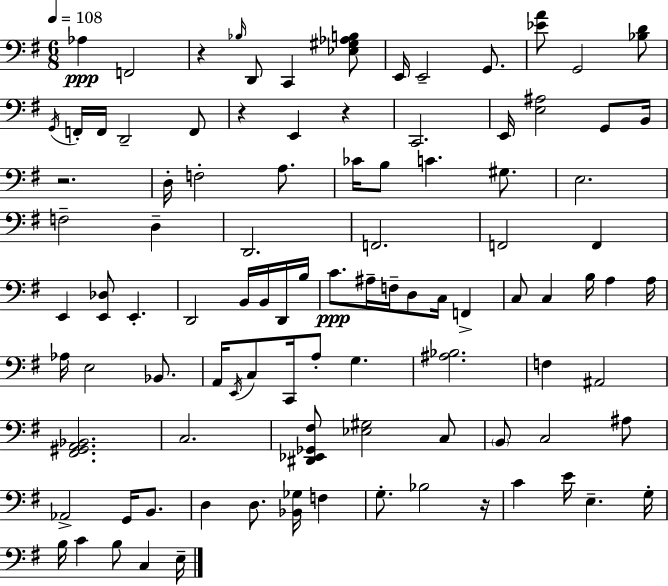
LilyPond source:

{
  \clef bass
  \numericTimeSignature
  \time 6/8
  \key g \major
  \tempo 4 = 108
  aes4\ppp f,2 | r4 \grace { bes16 } d,8 c,4 <ees gis aes b>8 | e,16 e,2-- g,8. | <ees' a'>8 g,2 <bes d'>8 | \break \acciaccatura { g,16 } f,16-. f,16 d,2-- f,8 | r4 e,4 r4 | c,2. | e,16 <e ais>2 g,8 b,16 | \break r2. | d16-. f2-. a8. | ces'16 b8 c'4. gis8. | e2. | \break f2-- d4-- | d,2. | f,2. | f,2 f,4 | \break e,4 <e, des>8 e,4.-. | d,2 b,16 b,16 d,16 b16 | c'8.\ppp ais16-- f16-- d8 c16 f,4-> | c8 c4 b16 a4 a16 | \break aes16 e2 bes,8. | a,16 \acciaccatura { e,16 } c8 c,16 a8-. g4. | <ais bes>2. | f4 ais,2 | \break <fis, gis, a, bes,>2. | c2. | <dis, ees, ges, fis>8 <ees gis>2 c8 | \parenthesize b,8 c2 ais8 | \break aes,2-> g,16 b,8. | d4 d8. <bes, ges>16 f4 | g8.-. bes2 r16 | c'4 e'16 e4.-- g16-. | \break b16 c'4 b8 c4 e16-- | \bar "|."
}